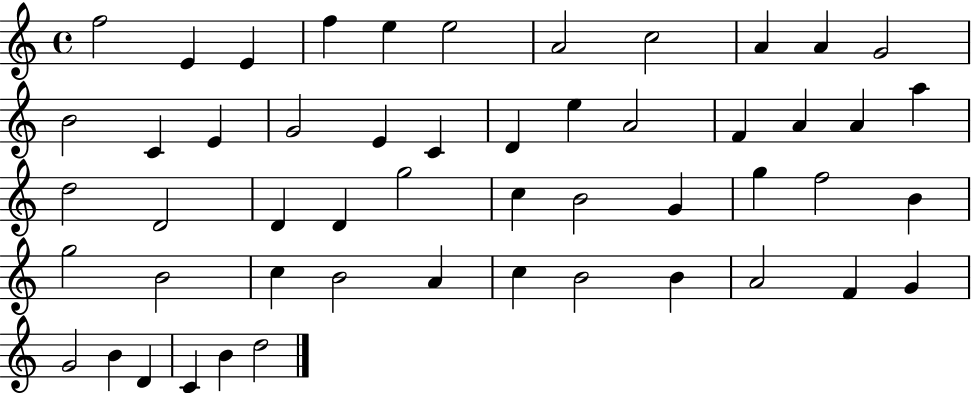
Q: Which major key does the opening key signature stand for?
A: C major